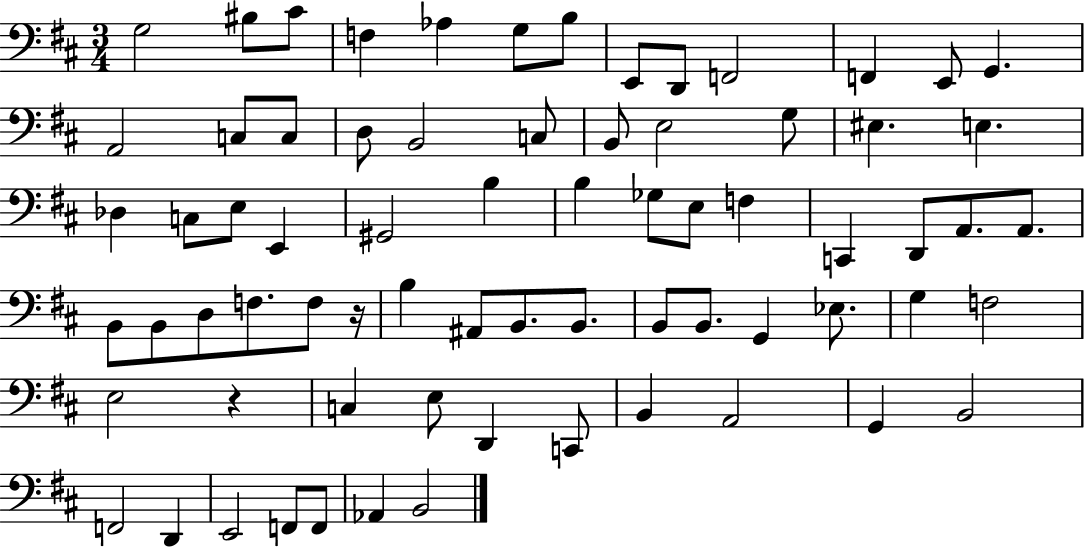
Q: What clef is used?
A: bass